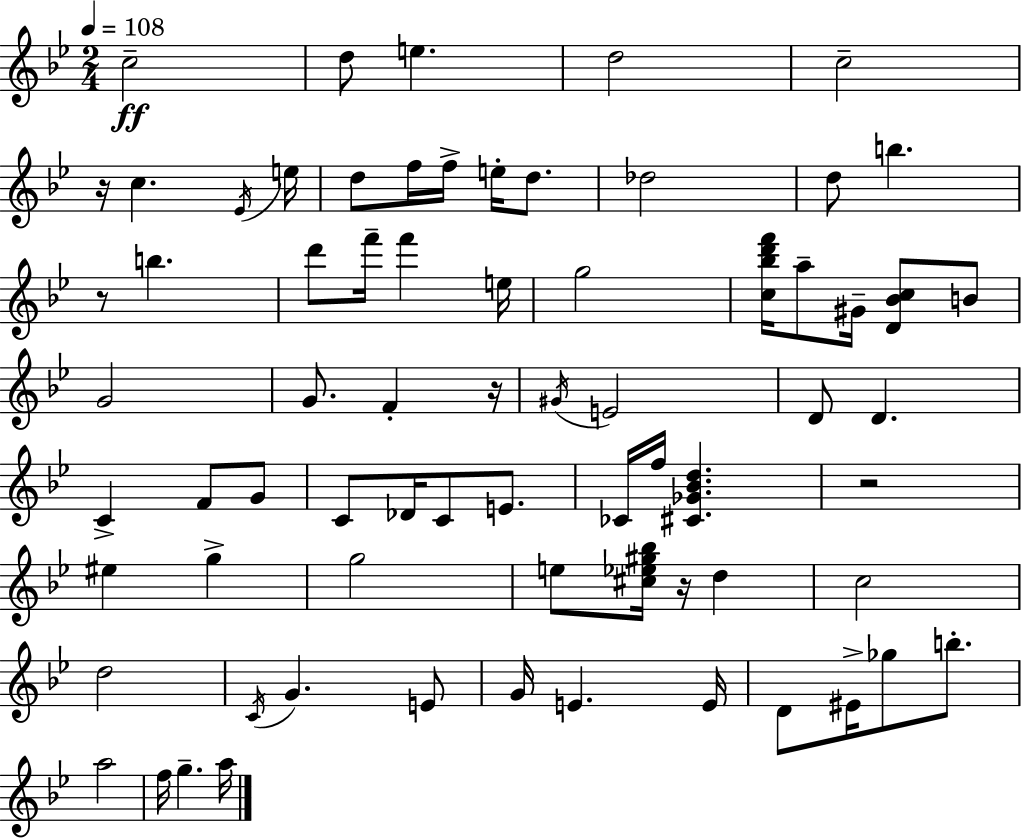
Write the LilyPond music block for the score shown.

{
  \clef treble
  \numericTimeSignature
  \time 2/4
  \key g \minor
  \tempo 4 = 108
  c''2--\ff | d''8 e''4. | d''2 | c''2-- | \break r16 c''4. \acciaccatura { ees'16 } e''16 | d''8 f''16 f''16-> e''16-. d''8. | des''2 | d''8 b''4. | \break r8 b''4. | d'''8 f'''16-- f'''4 e''16 | g''2 | <c'' bes'' d''' f'''>16 a''8-- gis'16-- <d' bes' c''>8 b'8 | \break g'2 | g'8. f'4-. r16 | \acciaccatura { gis'16 } e'2 | d'8 d'4. | \break c'4-> f'8 g'8 | c'8 des'16 c'8 e'8. | ces'16 f''16 <cis' ges' bes' d''>4. | r2 | \break eis''4 g''4-> | g''2 | e''8 <cis'' ees'' gis'' bes''>16 r16 d''4 | c''2 | \break d''2 | \acciaccatura { c'16 } g'4. e'8 | g'16 e'4. e'16 | d'8 eis'16-> ges''8 b''8.-. | \break a''2 | f''16 g''4.-- a''16 | \bar "|."
}